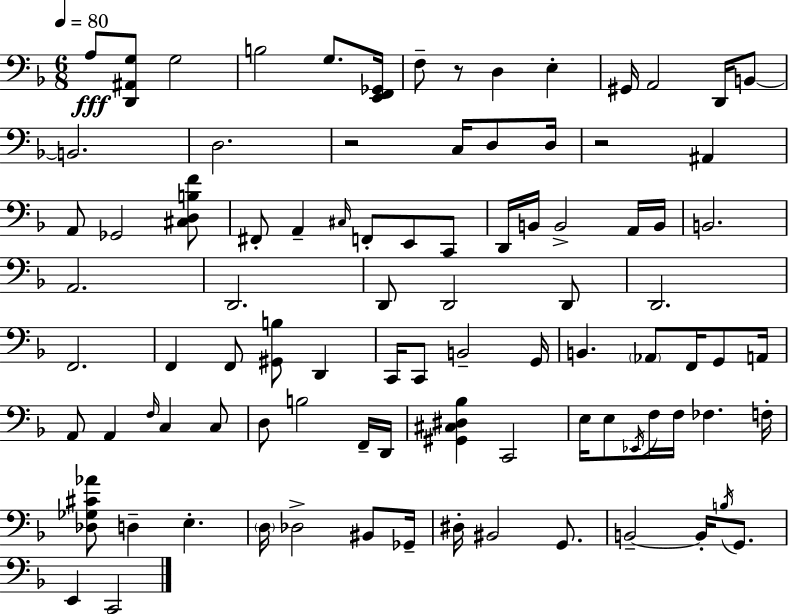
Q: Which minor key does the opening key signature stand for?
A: D minor